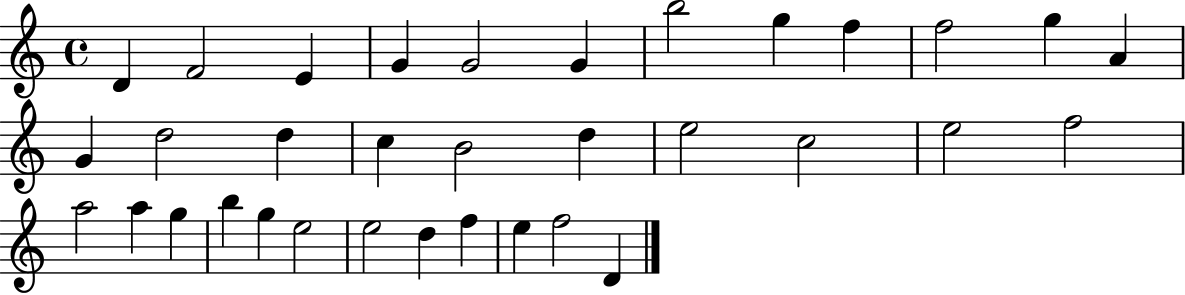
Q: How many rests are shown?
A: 0